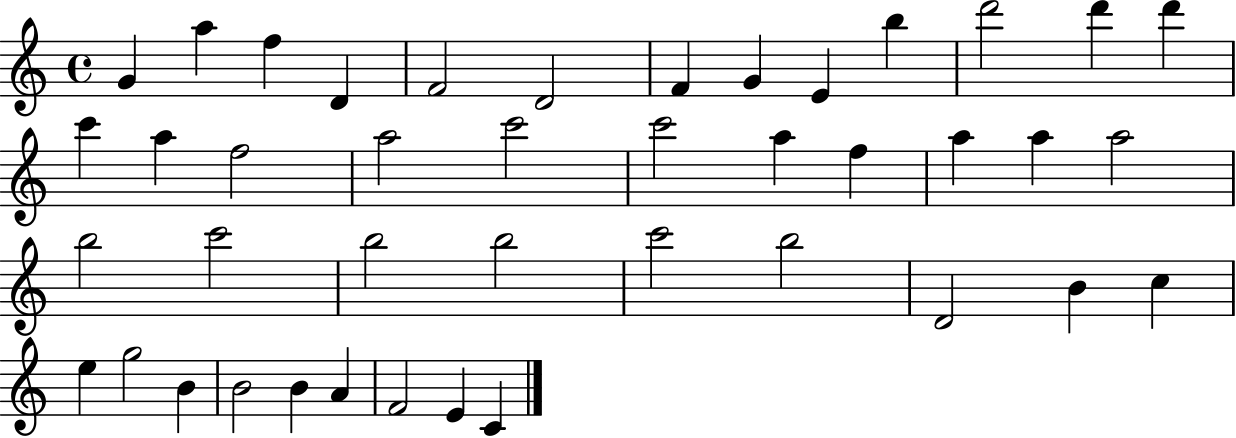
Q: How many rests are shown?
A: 0